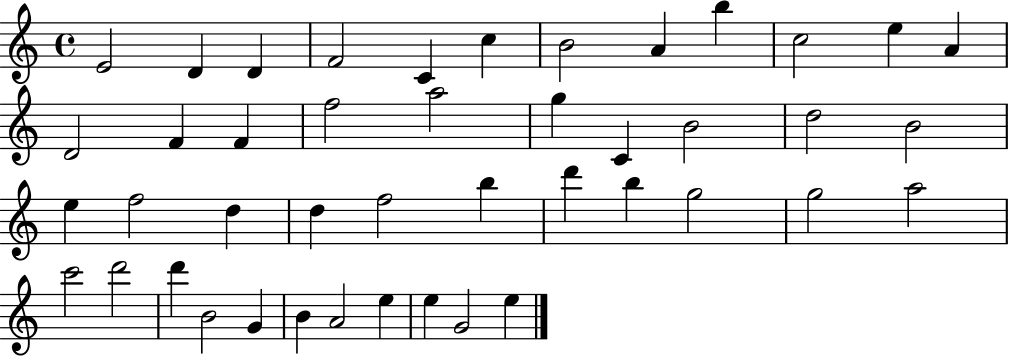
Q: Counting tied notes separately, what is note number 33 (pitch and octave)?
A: A5